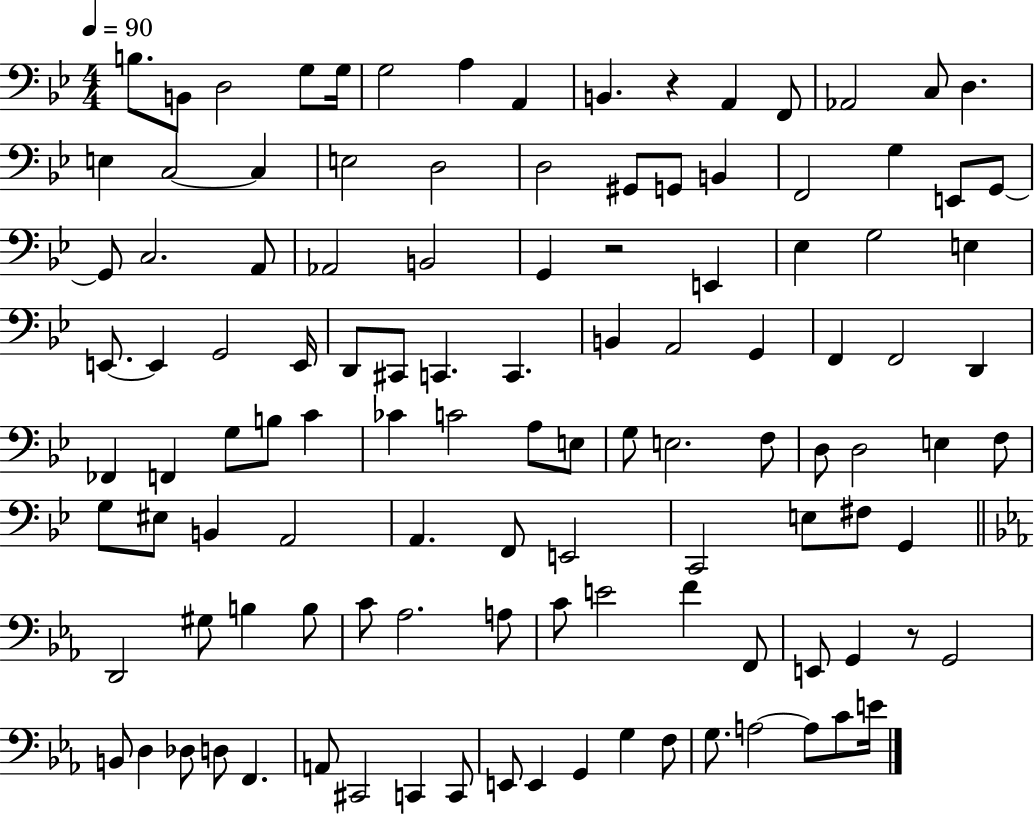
B3/e. B2/e D3/h G3/e G3/s G3/h A3/q A2/q B2/q. R/q A2/q F2/e Ab2/h C3/e D3/q. E3/q C3/h C3/q E3/h D3/h D3/h G#2/e G2/e B2/q F2/h G3/q E2/e G2/e G2/e C3/h. A2/e Ab2/h B2/h G2/q R/h E2/q Eb3/q G3/h E3/q E2/e. E2/q G2/h E2/s D2/e C#2/e C2/q. C2/q. B2/q A2/h G2/q F2/q F2/h D2/q Fb2/q F2/q G3/e B3/e C4/q Cb4/q C4/h A3/e E3/e G3/e E3/h. F3/e D3/e D3/h E3/q F3/e G3/e E#3/e B2/q A2/h A2/q. F2/e E2/h C2/h E3/e F#3/e G2/q D2/h G#3/e B3/q B3/e C4/e Ab3/h. A3/e C4/e E4/h F4/q F2/e E2/e G2/q R/e G2/h B2/e D3/q Db3/e D3/e F2/q. A2/e C#2/h C2/q C2/e E2/e E2/q G2/q G3/q F3/e G3/e. A3/h A3/e C4/e E4/s